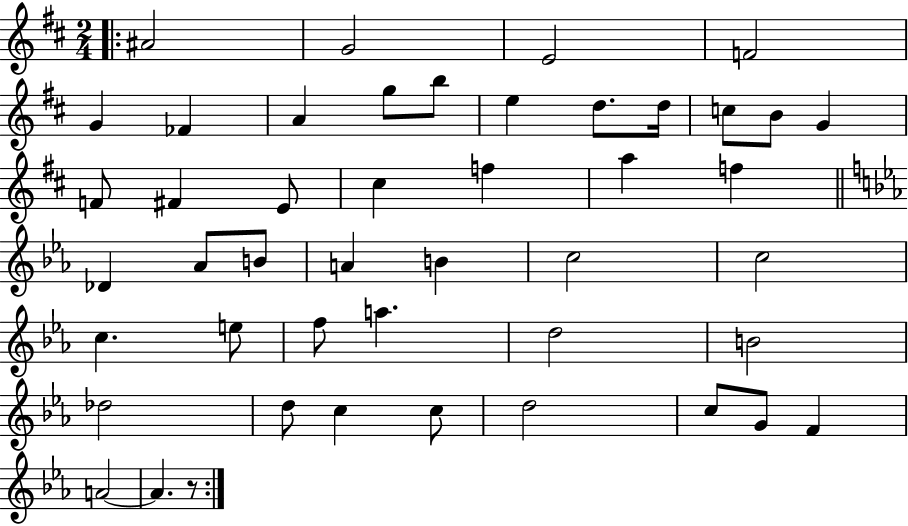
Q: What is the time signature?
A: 2/4